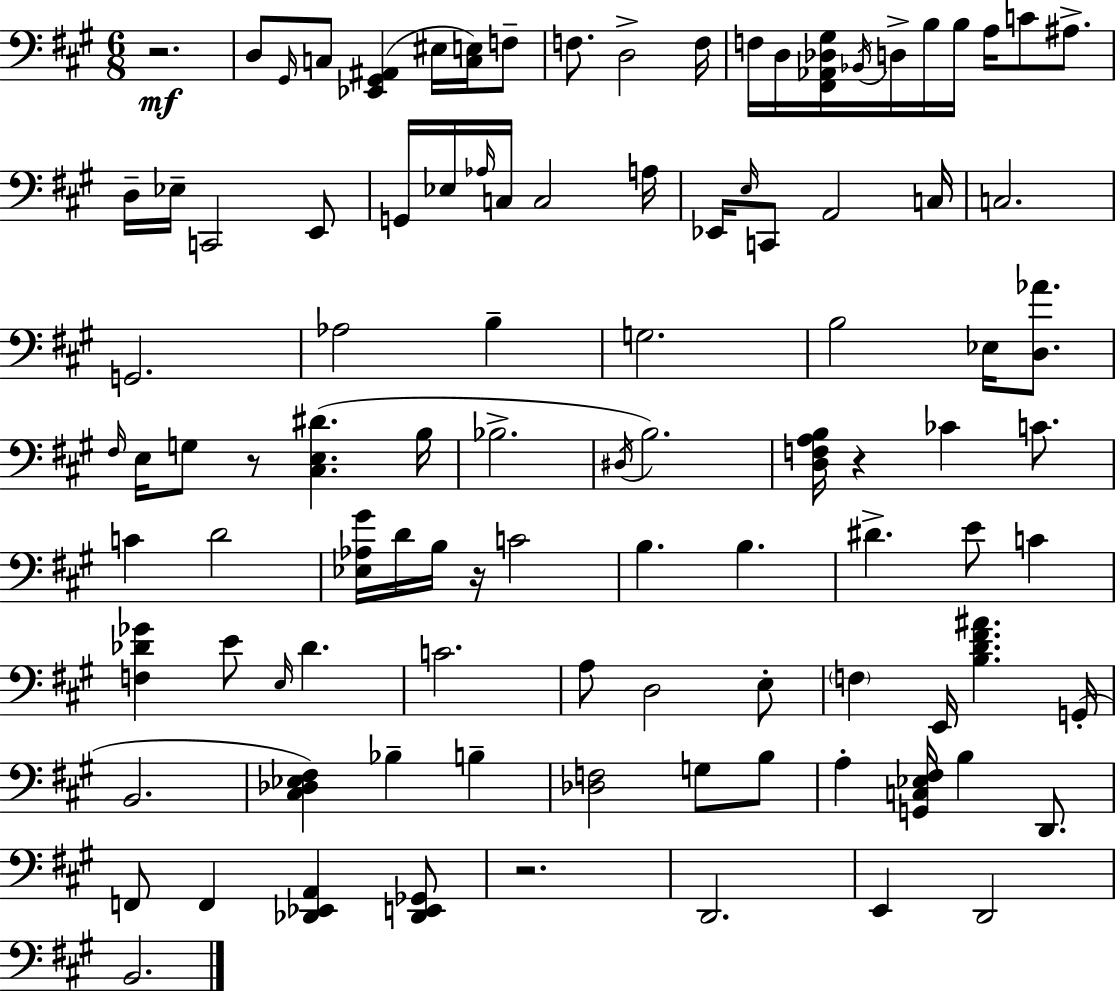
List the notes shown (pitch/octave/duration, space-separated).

R/h. D3/e {G#2/s} C3/e [Eb2,G#2,A#2]/q E#3/s [C3,E3]/s F3/e F3/e. D3/h F3/s F3/s D3/s [F#2,Ab2,Db3,G#3]/s {Bb2/s} D3/s B3/s B3/s A3/s C4/e A#3/e. D3/s Eb3/s C2/h E2/e G2/s Eb3/s {Ab3/s} C3/s C3/h A3/s Eb2/s {E3/s} C2/e A2/h C3/s C3/h. G2/h. Ab3/h B3/q G3/h. B3/h Eb3/s [D3,Ab4]/e. {F#3/s} E3/s G3/e R/e [C#3,E3,D#4]/q. B3/s Bb3/h. {D#3/s} B3/h. [D3,F3,A3,B3]/s R/q Cb4/q C4/e. C4/q D4/h [Eb3,Ab3,G#4]/s D4/s B3/s R/s C4/h B3/q. B3/q. D#4/q. E4/e C4/q [F3,Db4,Gb4]/q E4/e {E3/s} Db4/q. C4/h. A3/e D3/h E3/e F3/q E2/s [B3,D4,F#4,A#4]/q. G2/s B2/h. [C#3,Db3,Eb3,F#3]/q Bb3/q B3/q [Db3,F3]/h G3/e B3/e A3/q [G2,C3,Eb3,F#3]/s B3/q D2/e. F2/e F2/q [Db2,Eb2,A2]/q [Db2,E2,Gb2]/e R/h. D2/h. E2/q D2/h B2/h.